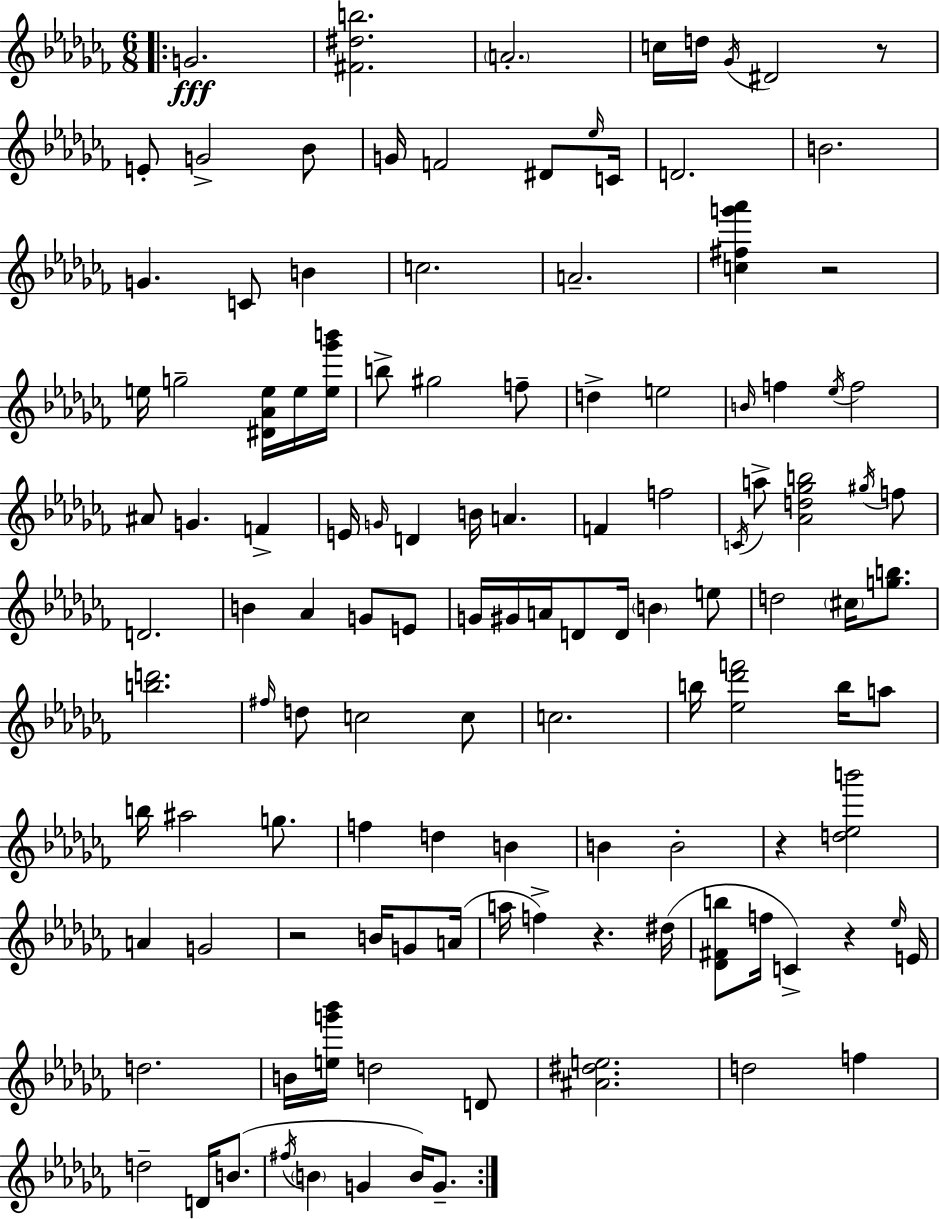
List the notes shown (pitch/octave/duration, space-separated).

G4/h. [F#4,D#5,B5]/h. A4/h. C5/s D5/s {Gb4/s} D#4/h R/e E4/e G4/h Bb4/e G4/s F4/h D#4/e {Eb5/s} C4/s D4/h. B4/h. G4/q. C4/e B4/q C5/h. A4/h. [C5,F#5,G6,Ab6]/q R/h E5/s G5/h [D#4,Ab4,E5]/s E5/s [E5,Gb6,B6]/s B5/e G#5/h F5/e D5/q E5/h {B4/s} F5/q {Eb5/s} F5/h A#4/e G4/q. F4/q E4/s {G4/s} D4/q B4/s A4/q. F4/q F5/h {C4/s} A5/e [Ab4,D5,Gb5,B5]/h {G#5/s} F5/e D4/h. B4/q Ab4/q G4/e E4/e G4/s G#4/s A4/s D4/e D4/s B4/q E5/e D5/h C#5/s [G5,B5]/e. [B5,D6]/h. {F#5/s} D5/e C5/h C5/e C5/h. B5/s [Eb5,Db6,F6]/h B5/s A5/e B5/s A#5/h G5/e. F5/q D5/q B4/q B4/q B4/h R/q [D5,Eb5,B6]/h A4/q G4/h R/h B4/s G4/e A4/s A5/s F5/q R/q. D#5/s [Db4,F#4,B5]/e F5/s C4/q R/q {Eb5/s} E4/s D5/h. B4/s [E5,G6,Bb6]/s D5/h D4/e [A#4,D#5,E5]/h. D5/h F5/q D5/h D4/s B4/e. {F#5/s} B4/q G4/q B4/s G4/e.